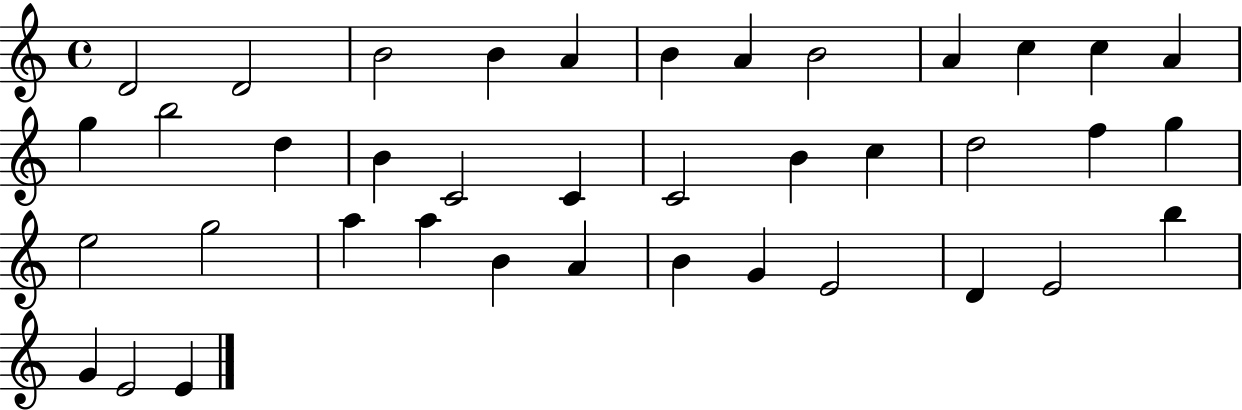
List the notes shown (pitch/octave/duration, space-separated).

D4/h D4/h B4/h B4/q A4/q B4/q A4/q B4/h A4/q C5/q C5/q A4/q G5/q B5/h D5/q B4/q C4/h C4/q C4/h B4/q C5/q D5/h F5/q G5/q E5/h G5/h A5/q A5/q B4/q A4/q B4/q G4/q E4/h D4/q E4/h B5/q G4/q E4/h E4/q